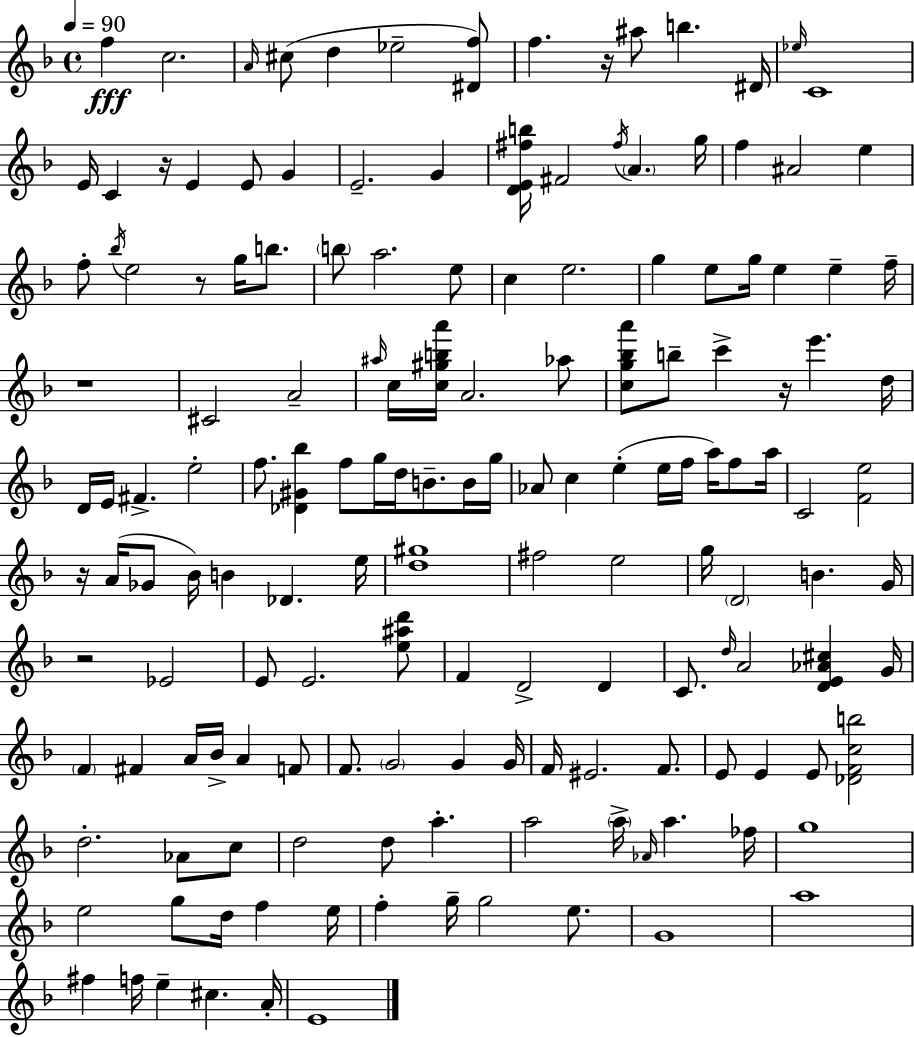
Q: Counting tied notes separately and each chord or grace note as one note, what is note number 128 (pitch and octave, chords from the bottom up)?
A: A5